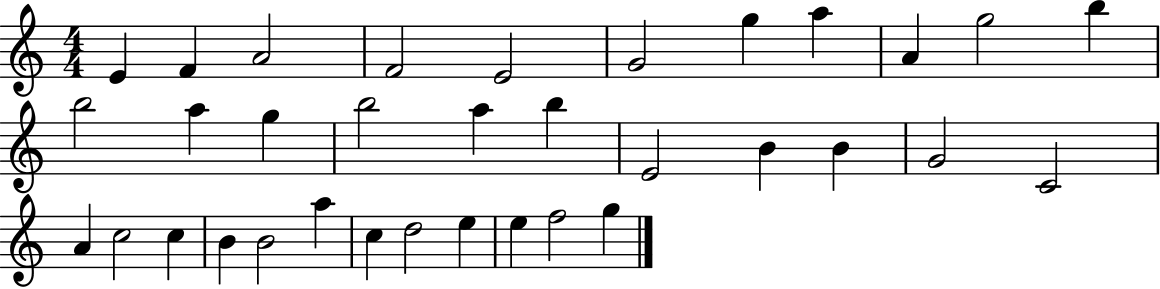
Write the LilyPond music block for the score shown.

{
  \clef treble
  \numericTimeSignature
  \time 4/4
  \key c \major
  e'4 f'4 a'2 | f'2 e'2 | g'2 g''4 a''4 | a'4 g''2 b''4 | \break b''2 a''4 g''4 | b''2 a''4 b''4 | e'2 b'4 b'4 | g'2 c'2 | \break a'4 c''2 c''4 | b'4 b'2 a''4 | c''4 d''2 e''4 | e''4 f''2 g''4 | \break \bar "|."
}